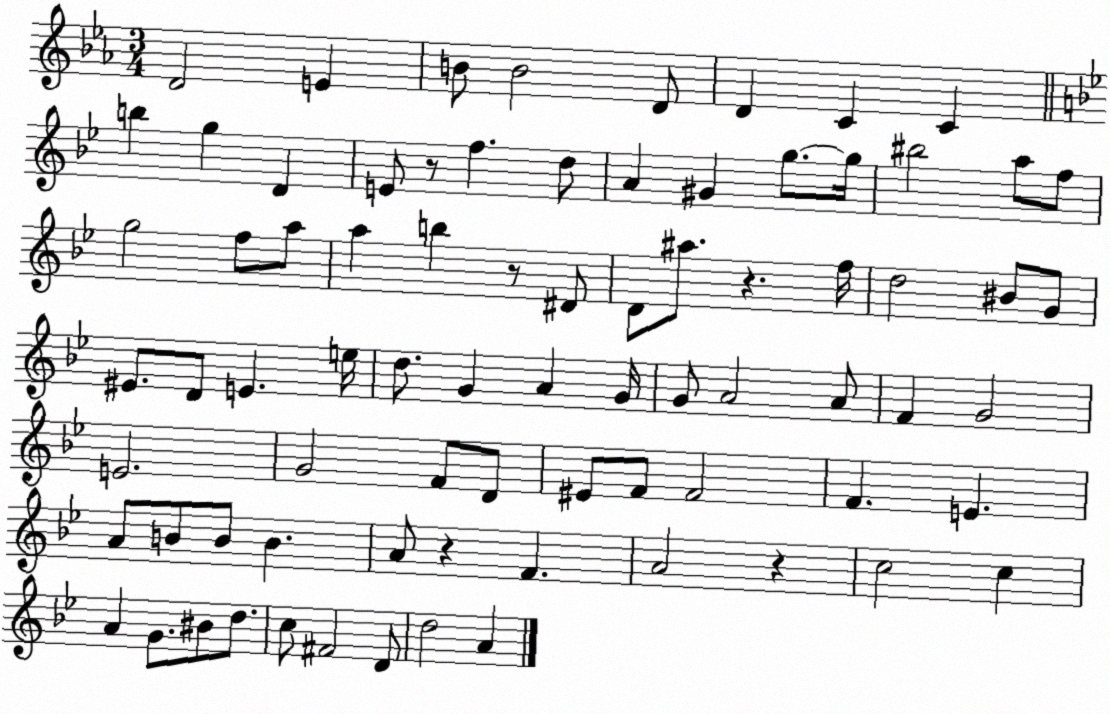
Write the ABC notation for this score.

X:1
T:
M:3/4
L:1/8
K:Eb
D4 =E2 | =B =B4 D | D2 C2 C2 ||
K:Bb
=b2 g2 D2 | =E z f3 d | A2 ^G2 =g3/2- =g/2 | ^b4 a f |
g4 f a | a2 =b2 z ^D | D ^a3/2 z3 f/2 | d4 ^B G |
^E3/2 D =E3 =e/2 | d3/2 G2 A2 G/2 | G A4 A | F2 G4 |
=E6 | G4 F D | ^E F F4 | F3 =E3 |
A =B =B =B3 | A z2 F3 | A4 z2 | c4 c2 |
A2 G3/2 ^B d3/2 | c ^F4 D | d4 A2 |]